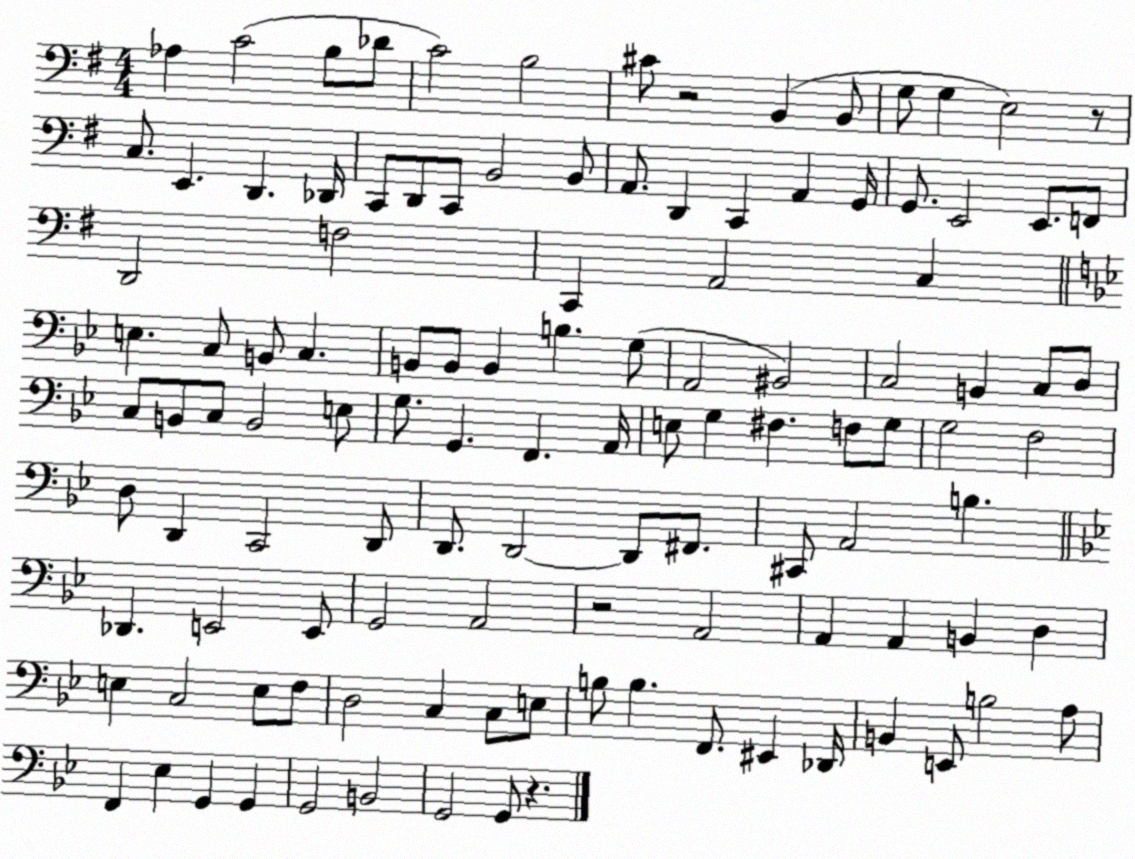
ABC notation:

X:1
T:
M:4/4
L:1/8
K:G clef=bass
_A,2 (C4 B, _D | C4) B,4 | ^C z4 (B,,2 B,, | G, G,2 E,4) z |
C,3/2 E,,3 D,,3 _D,,/2 | C,, D,, C,, B,,4 B,, | A,,3/2 D,,2 C,,2 A,,2 G,,/2 | G,,3/2 E,,4 E,,3/2 =F,, |
D,,4 =F,4 | C,,2 A,,4 C,2 ||
K:Bb clef=bass
=E,3 C, =B,, C,3 | =B,, =B,, =B,,2 =B,3 (G, | A,,4 ^B,,4) | C,4 =B,,2 C, D, |
C, =B,, C, =B,,4 =E, | G,3/2 G,,3 F,,3 A,,/2 | =E, G,2 ^F,3 =F, G, | G,4 F,4 |
D, D,,2 C,,4 D,, | D,,3/2 D,,4- D,, ^F,,3/2 | ^C,, A,,4 =B,3 ||
K:Bb clef=bass
_D,,3 =E,,4 =E,, | G,,4 A,,4 | z4 A,,4 | A,,2 A,,2 =B,,2 D,2 |
=E,2 C,4 =E, F, | D,4 C,2 C, =E, | =B, =B,3 F,,3/2 ^E,,2 _D,,/2 | =B,,2 =E,, =B,4 A, |
F,,2 E,2 G,,2 G,,2 | G,,4 =B,,4 | G,,4 G,, z3 |]